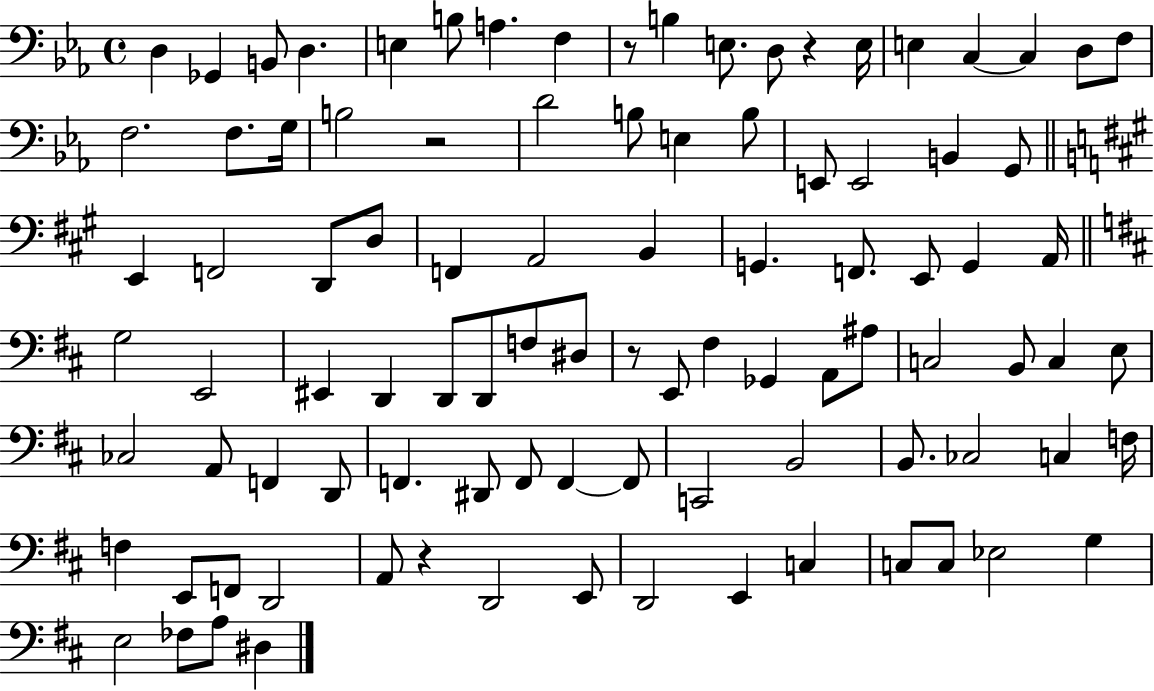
{
  \clef bass
  \time 4/4
  \defaultTimeSignature
  \key ees \major
  d4 ges,4 b,8 d4. | e4 b8 a4. f4 | r8 b4 e8. d8 r4 e16 | e4 c4~ c4 d8 f8 | \break f2. f8. g16 | b2 r2 | d'2 b8 e4 b8 | e,8 e,2 b,4 g,8 | \break \bar "||" \break \key a \major e,4 f,2 d,8 d8 | f,4 a,2 b,4 | g,4. f,8. e,8 g,4 a,16 | \bar "||" \break \key d \major g2 e,2 | eis,4 d,4 d,8 d,8 f8 dis8 | r8 e,8 fis4 ges,4 a,8 ais8 | c2 b,8 c4 e8 | \break ces2 a,8 f,4 d,8 | f,4. dis,8 f,8 f,4~ f,8 | c,2 b,2 | b,8. ces2 c4 f16 | \break f4 e,8 f,8 d,2 | a,8 r4 d,2 e,8 | d,2 e,4 c4 | c8 c8 ees2 g4 | \break e2 fes8 a8 dis4 | \bar "|."
}